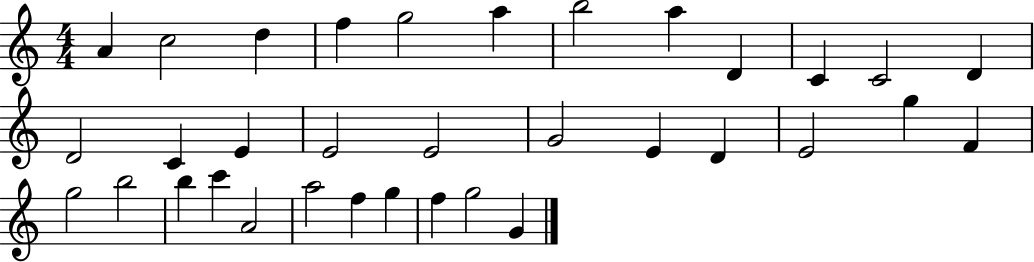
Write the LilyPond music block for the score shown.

{
  \clef treble
  \numericTimeSignature
  \time 4/4
  \key c \major
  a'4 c''2 d''4 | f''4 g''2 a''4 | b''2 a''4 d'4 | c'4 c'2 d'4 | \break d'2 c'4 e'4 | e'2 e'2 | g'2 e'4 d'4 | e'2 g''4 f'4 | \break g''2 b''2 | b''4 c'''4 a'2 | a''2 f''4 g''4 | f''4 g''2 g'4 | \break \bar "|."
}